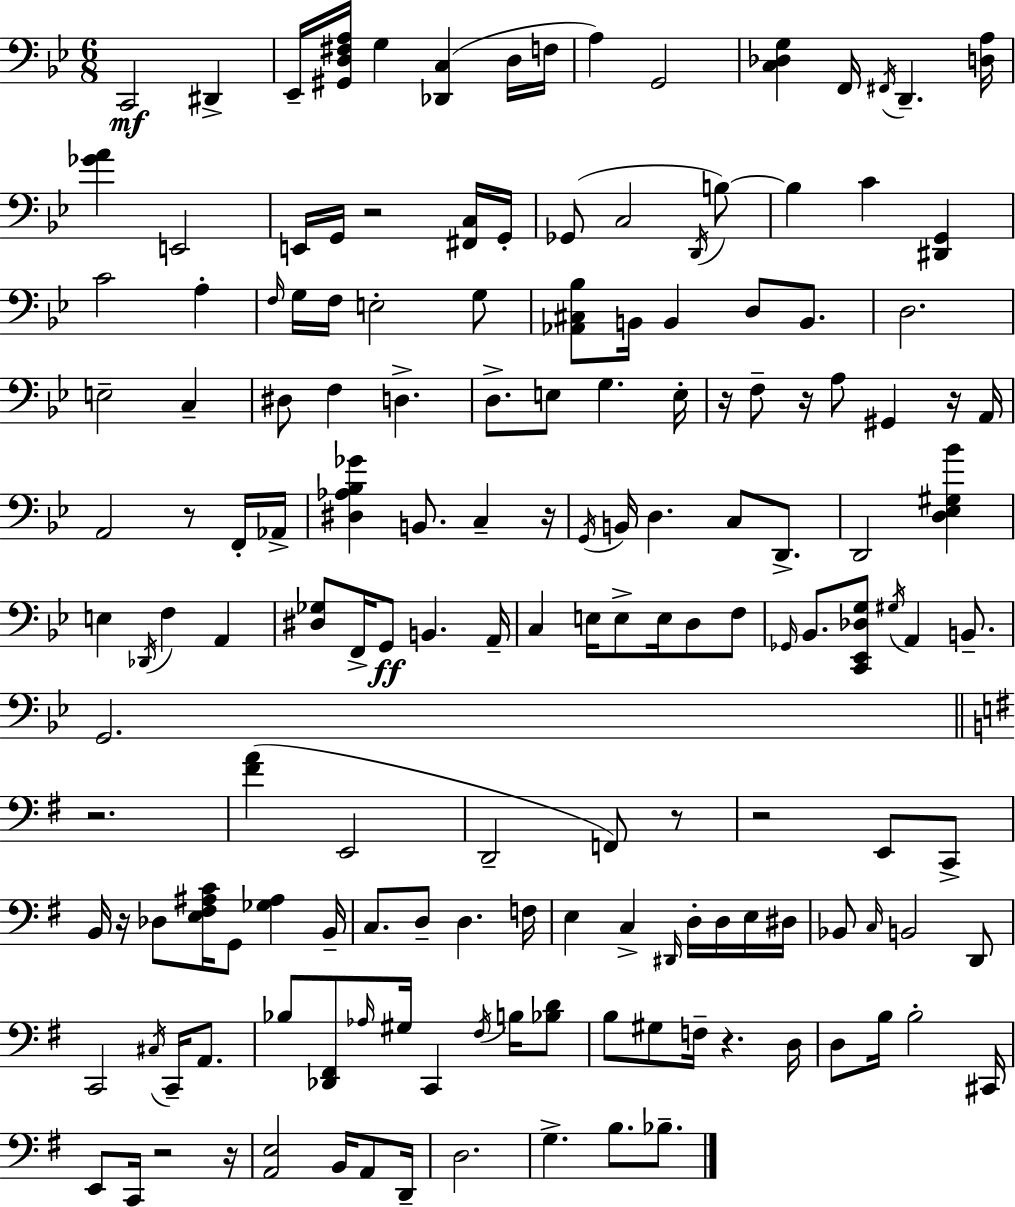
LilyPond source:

{
  \clef bass
  \numericTimeSignature
  \time 6/8
  \key g \minor
  c,2\mf dis,4-> | ees,16-- <gis, d fis a>16 g4 <des, c>4( d16 f16 | a4) g,2 | <c des g>4 f,16 \acciaccatura { fis,16 } d,4.-- <d a>16 | \break <ges' a'>4 e,2 | e,16 g,16 r2 <fis, c>16 g,16-. | ges,8( c2 \acciaccatura { d,16 } b8~) | b4 c'4 <dis, g,>4 | \break c'2 a4-. | \grace { f16 } g16 f16 e2-. g8 | <aes, cis bes>8 b,16 b,4 d8 b,8. | d2. | \break e2-- c4-- | dis8 f4 d4.-> | d8.-> e8 g4. e16-. | r16 f8-- r16 a8 gis,4 r16 a,16 | \break a,2 r8 f,16-. aes,16-> | <dis aes bes ges'>4 b,8. c4-- r16 | \acciaccatura { g,16 } b,16 d4. c8 d,8.-> | d,2 <d ees gis bes'>4 | \break e4 \acciaccatura { des,16 } f4 a,4 | <dis ges>8 f,16-> g,8\ff b,4. a,16-- | c4 e16 e8-> e16 d8 f8 | \grace { ges,16 } bes,8. <c, ees, des g>8 \acciaccatura { gis16 } a,4 b,8.-- | \break g,2. | \bar "||" \break \key e \minor r2. | <fis' a'>4( e,2 | d,2-- f,8) r8 | r2 e,8 c,8-> | \break b,16 r16 des8 <e fis ais c'>16 g,8 <ges ais>4 b,16-- | c8. d8-- d4. f16 | e4 c4-> \grace { dis,16 } d16-. d16 e16 dis16 | bes,8 \grace { c16 } b,2 d,8 | \break c,2 \acciaccatura { cis16 } c,16-- a,8. | bes8 <des, fis,>8 \grace { aes16 } gis16 c,4 \acciaccatura { fis16 } b16 <bes d'>8 | b8 gis8 f16-- r4. d16 | d8 b16 b2-. cis,16 | \break e,8 c,16 r2 r16 | <a, e>2 b,16 a,8 d,16-- | d2. | g4.-> b8. bes8.-- | \break \bar "|."
}